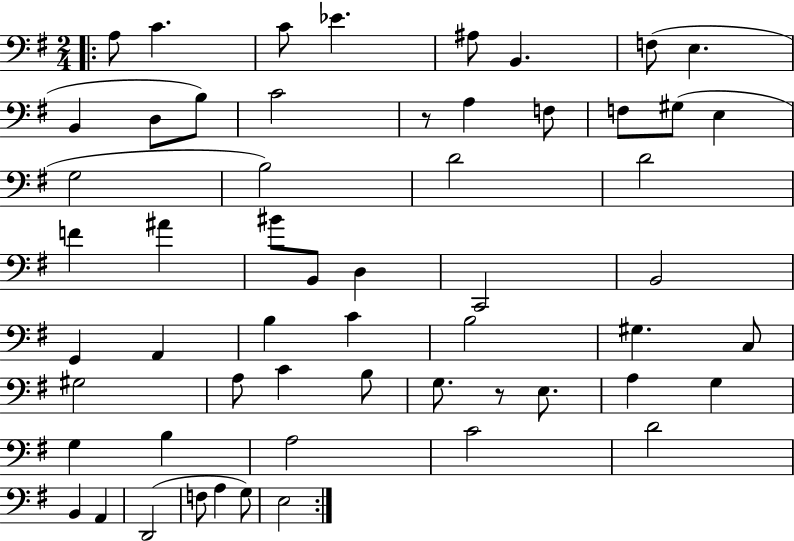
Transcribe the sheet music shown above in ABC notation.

X:1
T:
M:2/4
L:1/8
K:G clef=bass
|: A, C3 | C _E3 | ^A, B,,3 | (=F, E,3 |
B,,2 D, B,) | C4 | z A,2 =F, | =F, (^G, E,2 |
G,4 | B,4) | D4 | D4 |
=F2 ^A2 | ^B =B,, D,2 | C,,4 | B,,4 |
G,,2 A,,2 | B,2 C2 | B,4 | ^G,3 C, |
^G,4 | A, C2 B, | G,3/2 z E,3/2 | A,2 G,2 |
G,2 B,2 | A,4 | C4 | D4 |
B,,2 A,,2 | (D,,4 | =F, A,2 G,) | E,4 :|